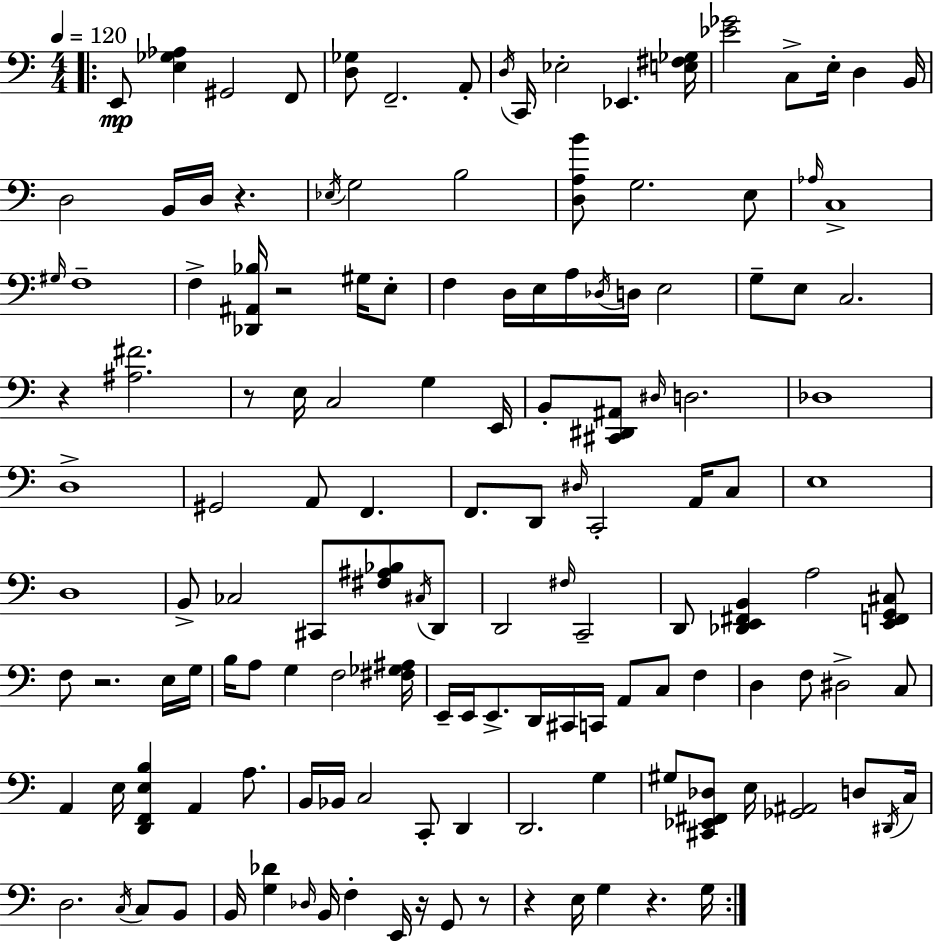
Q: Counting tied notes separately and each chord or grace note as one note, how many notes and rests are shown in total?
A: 142